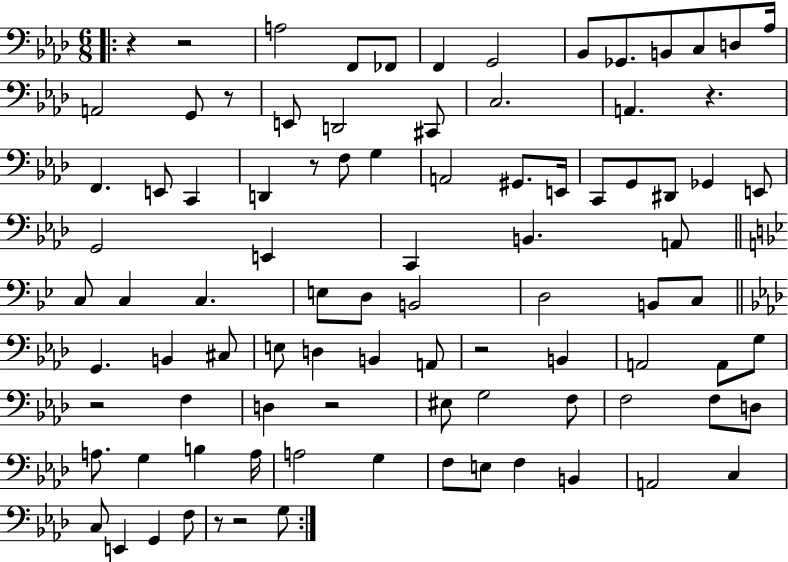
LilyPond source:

{
  \clef bass
  \numericTimeSignature
  \time 6/8
  \key aes \major
  \repeat volta 2 { \bar ".|:" r4 r2 | a2 f,8 fes,8 | f,4 g,2 | bes,8 ges,8. b,8 c8 d8 aes16 | \break a,2 g,8 r8 | e,8 d,2 cis,8 | c2. | a,4. r4. | \break f,4. e,8 c,4 | d,4 r8 f8 g4 | a,2 gis,8. e,16 | c,8 g,8 dis,8 ges,4 e,8 | \break g,2 e,4 | c,4 b,4. a,8 | \bar "||" \break \key g \minor c8 c4 c4. | e8 d8 b,2 | d2 b,8 c8 | \bar "||" \break \key aes \major g,4. b,4 cis8 | e8 d4 b,4 a,8 | r2 b,4 | a,2 a,8 g8 | \break r2 f4 | d4 r2 | eis8 g2 f8 | f2 f8 d8 | \break a8. g4 b4 a16 | a2 g4 | f8 e8 f4 b,4 | a,2 c4 | \break c8 e,4 g,4 f8 | r8 r2 g8 | }
}